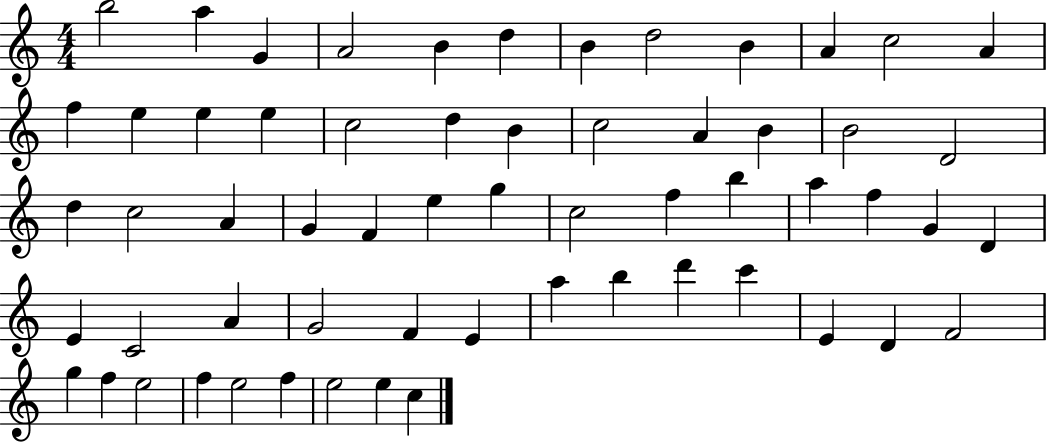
{
  \clef treble
  \numericTimeSignature
  \time 4/4
  \key c \major
  b''2 a''4 g'4 | a'2 b'4 d''4 | b'4 d''2 b'4 | a'4 c''2 a'4 | \break f''4 e''4 e''4 e''4 | c''2 d''4 b'4 | c''2 a'4 b'4 | b'2 d'2 | \break d''4 c''2 a'4 | g'4 f'4 e''4 g''4 | c''2 f''4 b''4 | a''4 f''4 g'4 d'4 | \break e'4 c'2 a'4 | g'2 f'4 e'4 | a''4 b''4 d'''4 c'''4 | e'4 d'4 f'2 | \break g''4 f''4 e''2 | f''4 e''2 f''4 | e''2 e''4 c''4 | \bar "|."
}